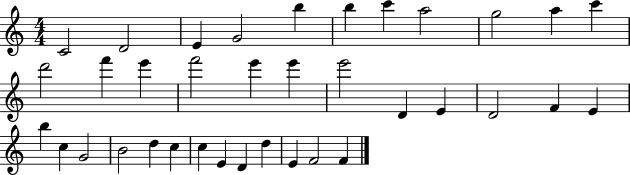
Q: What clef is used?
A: treble